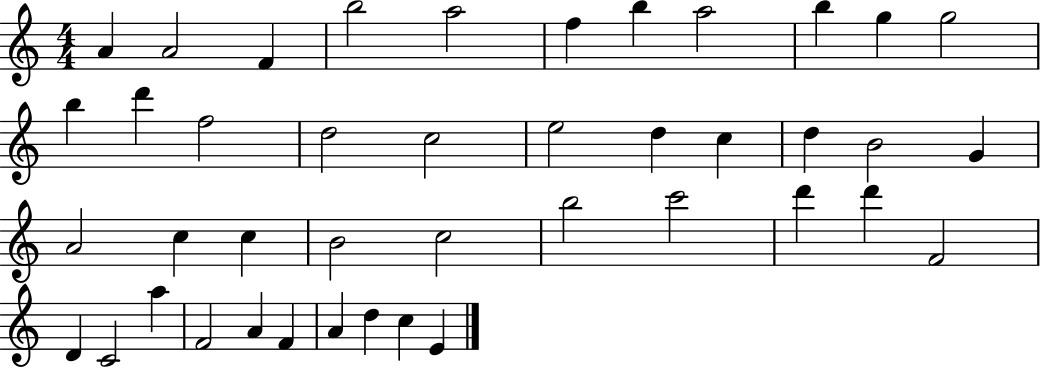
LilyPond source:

{
  \clef treble
  \numericTimeSignature
  \time 4/4
  \key c \major
  a'4 a'2 f'4 | b''2 a''2 | f''4 b''4 a''2 | b''4 g''4 g''2 | \break b''4 d'''4 f''2 | d''2 c''2 | e''2 d''4 c''4 | d''4 b'2 g'4 | \break a'2 c''4 c''4 | b'2 c''2 | b''2 c'''2 | d'''4 d'''4 f'2 | \break d'4 c'2 a''4 | f'2 a'4 f'4 | a'4 d''4 c''4 e'4 | \bar "|."
}